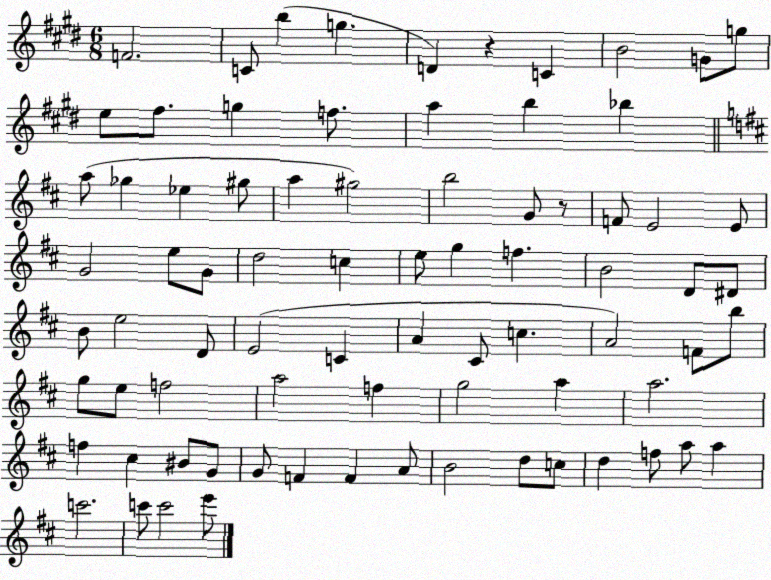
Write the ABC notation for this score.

X:1
T:
M:6/8
L:1/8
K:E
=F6 | =C (b2 =g3 | =D2) z2 =C2 | B4 =G =g |
e f3/2 =g2 =f3/2 | a2 b2 _b2 ||
K:D
(a _g2 _e2 ^g | a2 ^g4) | b4 G z | =F E4 E |
G4 e G | d4 =c2 | e g2 =f3 | B4 D ^D |
B e4 D | (E4 =C2 | A2 C =c3 | A4) =F b |
g e =f4 | a4 =f2 | g4 a2 | a6 |
=f2 c2 ^B G | G =F2 =F2 A | B4 d =c | d2 =f a a2 |
=c'6 | =c' =c'4 e' |]